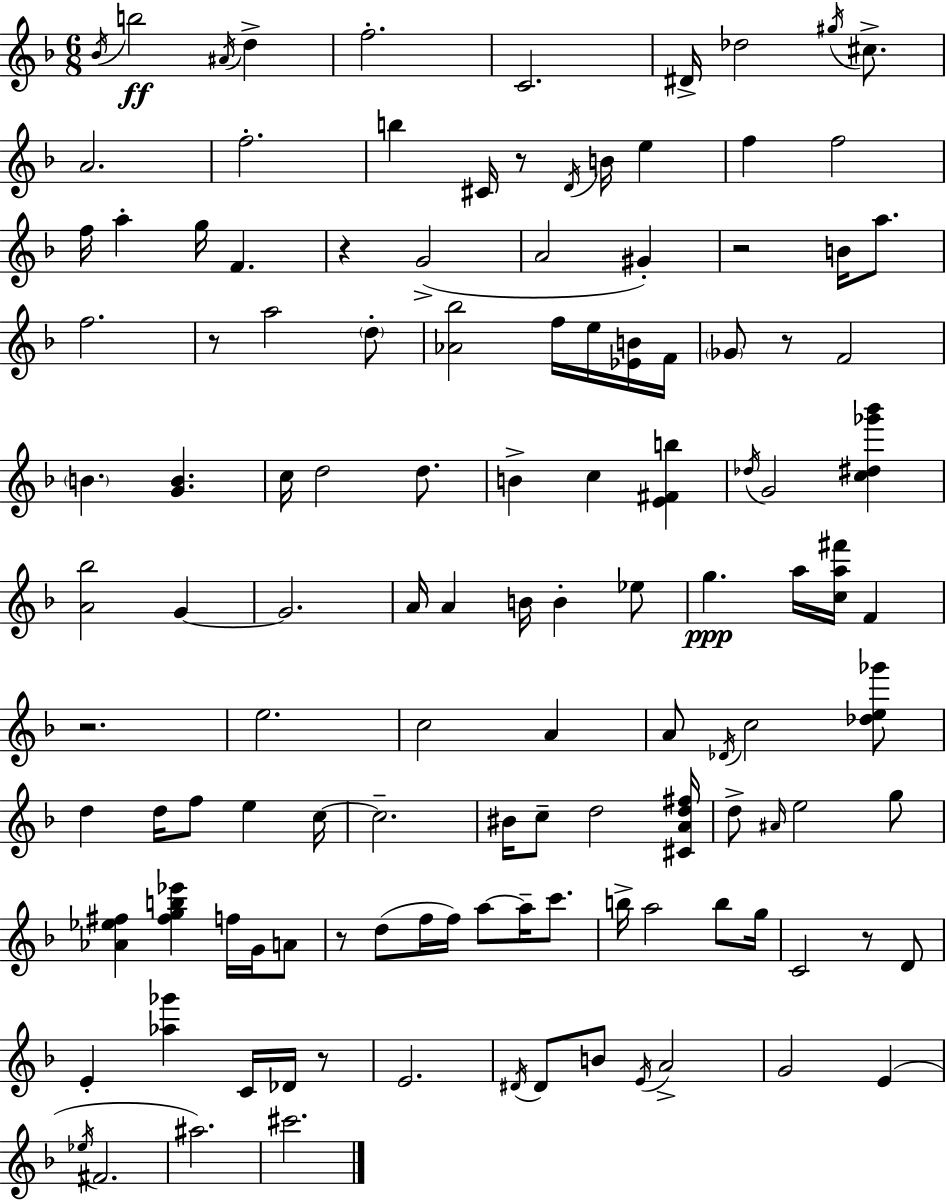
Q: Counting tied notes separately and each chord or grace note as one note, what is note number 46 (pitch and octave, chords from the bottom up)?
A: [E4,F#4,B5]